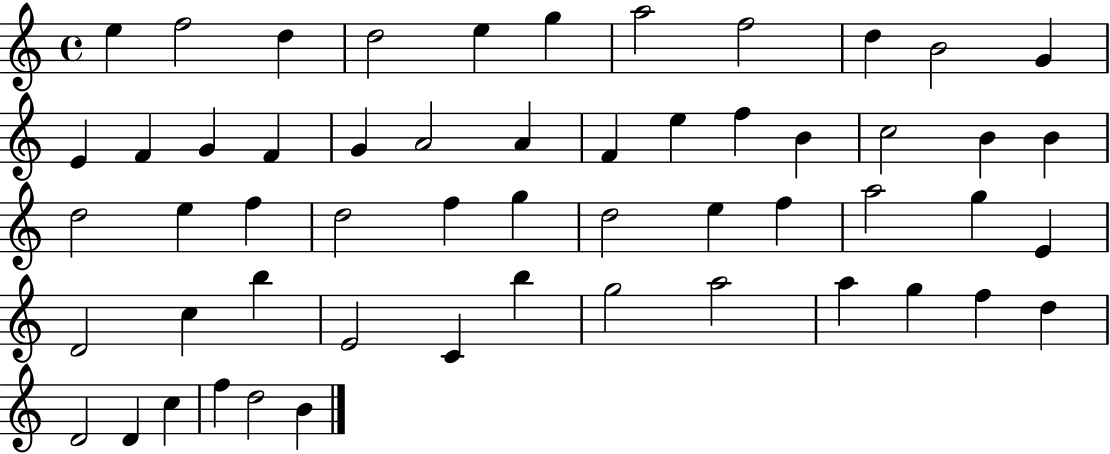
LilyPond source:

{
  \clef treble
  \time 4/4
  \defaultTimeSignature
  \key c \major
  e''4 f''2 d''4 | d''2 e''4 g''4 | a''2 f''2 | d''4 b'2 g'4 | \break e'4 f'4 g'4 f'4 | g'4 a'2 a'4 | f'4 e''4 f''4 b'4 | c''2 b'4 b'4 | \break d''2 e''4 f''4 | d''2 f''4 g''4 | d''2 e''4 f''4 | a''2 g''4 e'4 | \break d'2 c''4 b''4 | e'2 c'4 b''4 | g''2 a''2 | a''4 g''4 f''4 d''4 | \break d'2 d'4 c''4 | f''4 d''2 b'4 | \bar "|."
}